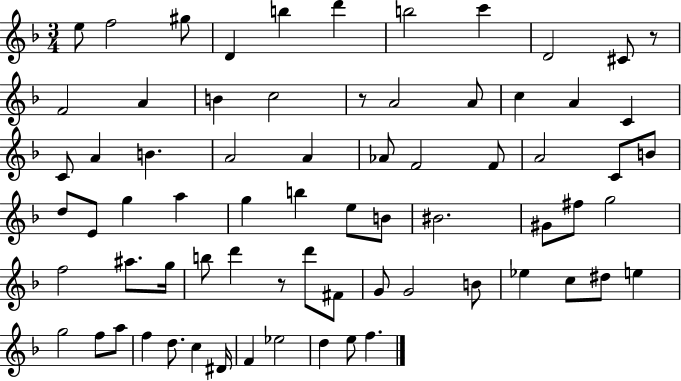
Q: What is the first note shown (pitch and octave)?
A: E5